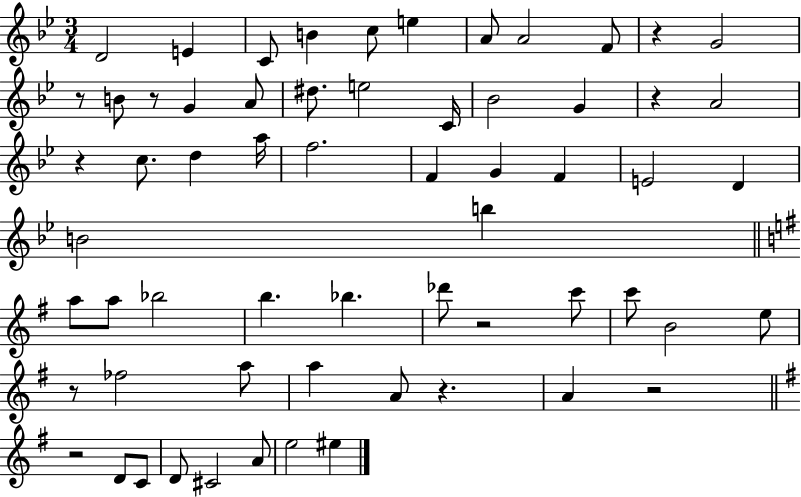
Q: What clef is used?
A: treble